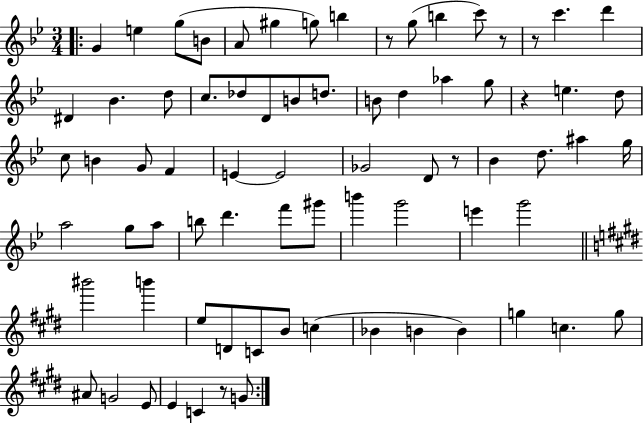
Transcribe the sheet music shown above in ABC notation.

X:1
T:
M:3/4
L:1/8
K:Bb
|: G2 =e2 (g =B | A ^g2 =g) =b2 | z (g =b2 c') z | z c'3 d'2 |
^D2 B3 =d | c3/2 _d =D =B =d3/2 | =B d2 _a2 g | z2 =e3 d |
c =B2 G F2 | =E2- =E4 | _G4 D z | B2 d3/2 ^a2 g/2 |
a4 g a | =b d'3 f' ^g' | =b'2 g'4 | =e'2 g'4 ||
K:E
^b'4 =b'2 | e =D =C B (=c2 | _B2 =B2 =B2) | =g2 =c3 =g |
^A =G4 E | E2 =C2 z =G :|